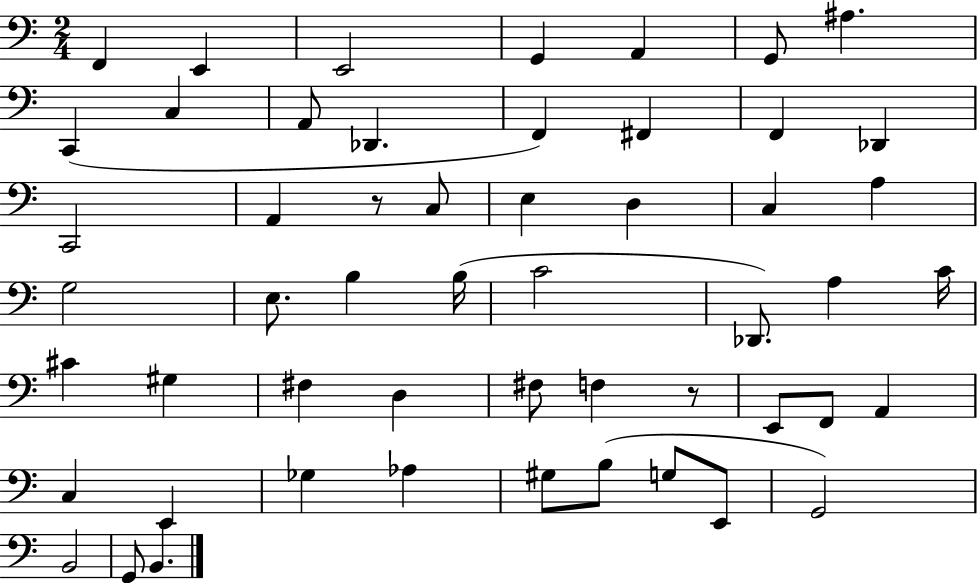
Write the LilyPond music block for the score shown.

{
  \clef bass
  \numericTimeSignature
  \time 2/4
  \key c \major
  f,4 e,4 | e,2 | g,4 a,4 | g,8 ais4. | \break c,4( c4 | a,8 des,4. | f,4) fis,4 | f,4 des,4 | \break c,2 | a,4 r8 c8 | e4 d4 | c4 a4 | \break g2 | e8. b4 b16( | c'2 | des,8.) a4 c'16 | \break cis'4 gis4 | fis4 d4 | fis8 f4 r8 | e,8 f,8 a,4 | \break c4 e,4 | ges4 aes4 | gis8 b8( g8 e,8 | g,2) | \break b,2 | g,8 b,4. | \bar "|."
}